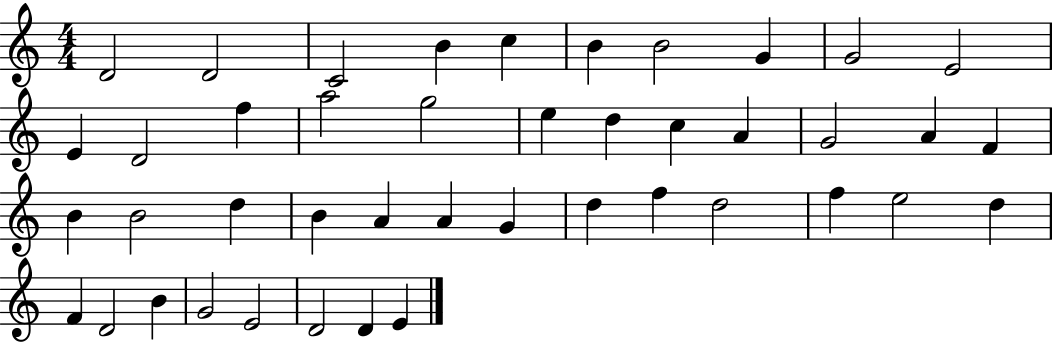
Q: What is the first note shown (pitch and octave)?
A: D4